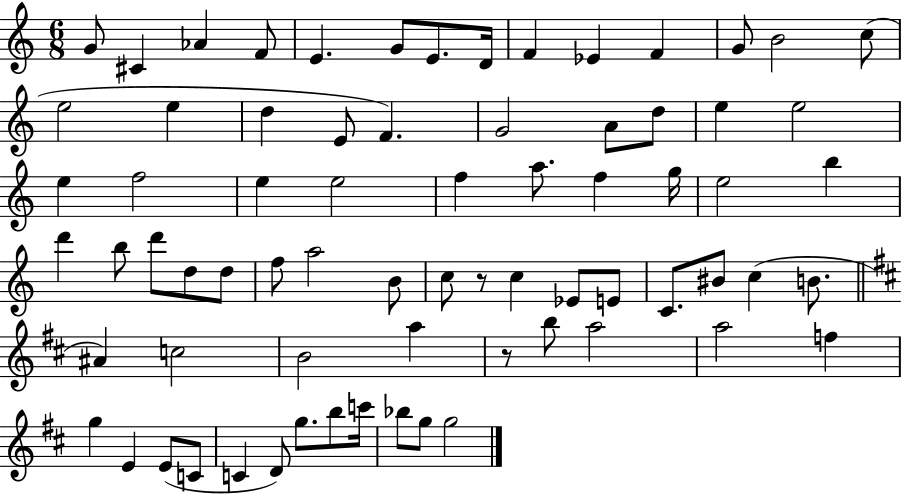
X:1
T:
M:6/8
L:1/8
K:C
G ^C2 _A2 F | E3 G E3/2 D/2 | F2 _E2 F2 | G B4 (c |
e4 e2 | d2 E F3) | G4 A d | e2 e4 |
e2 f4 | e2 e4 | f2 a3/2 f2 g/2 | e4 b2 |
d'2 b d' d d | f a4 B | c z c2 _E =E | C3/2 ^B (c2 =B3/2 ||
K:D
^A2) =c4 | B4 a2 | z b a4 | a4 =f2 |
g2 E2 (E =C | =C2 D) g3/2 b =c'/2 | _b g g4 |]